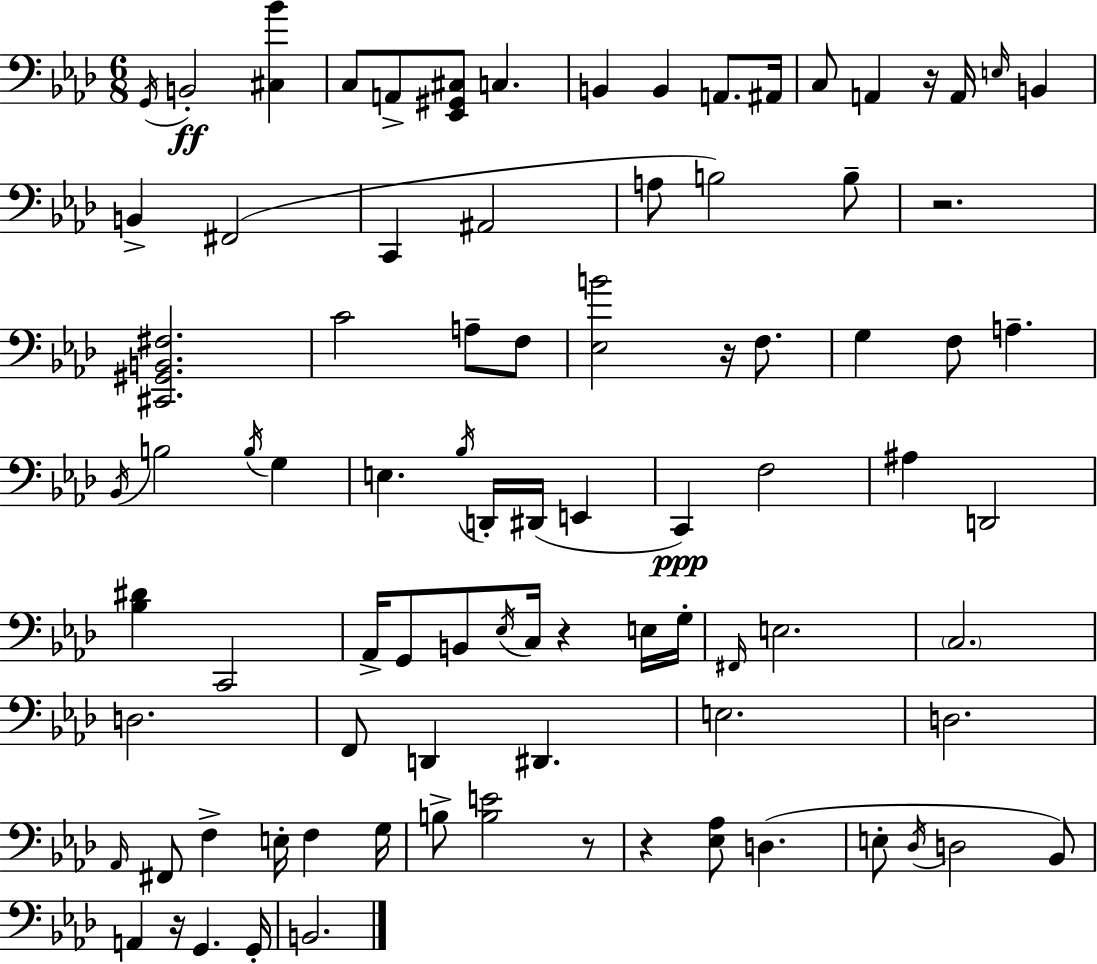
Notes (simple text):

{G2/s} B2/h [C#3,Bb4]/q C3/e A2/e [Eb2,G#2,C#3]/e C3/q. B2/q B2/q A2/e. A#2/s C3/e A2/q R/s A2/s {E3/s} B2/q B2/q F#2/h C2/q A#2/h A3/e B3/h B3/e R/h. [C#2,G#2,B2,F#3]/h. C4/h A3/e F3/e [Eb3,B4]/h R/s F3/e. G3/q F3/e A3/q. {Bb2/s} B3/h {B3/s} G3/q E3/q. {Bb3/s} D2/s D#2/s E2/q C2/q F3/h A#3/q D2/h [Bb3,D#4]/q C2/h Ab2/s G2/e B2/e {Eb3/s} C3/s R/q E3/s G3/s {F#2/s} E3/h. C3/h. D3/h. F2/e D2/q D#2/q. E3/h. D3/h. {Ab2/s} F#2/e F3/q E3/s F3/q G3/s B3/e [B3,E4]/h R/e R/q [Eb3,Ab3]/e D3/q. E3/e {Db3/s} D3/h Bb2/e A2/q R/s G2/q. G2/s B2/h.